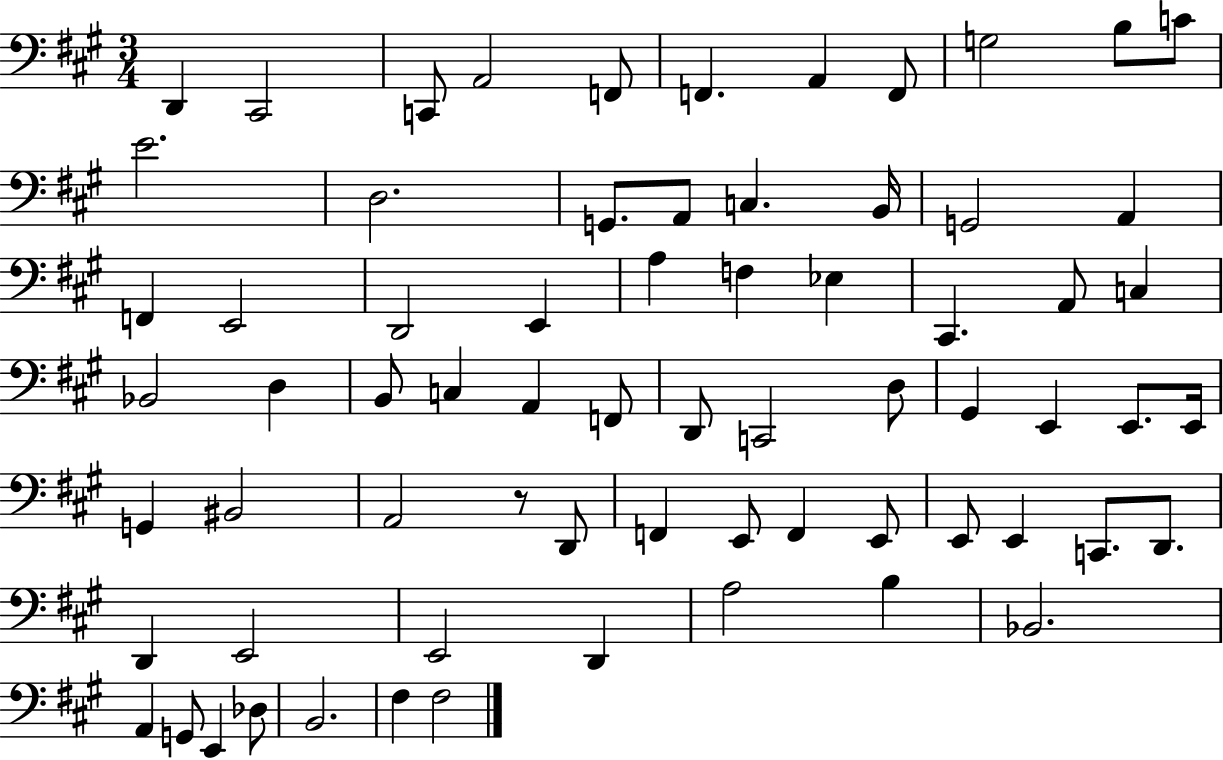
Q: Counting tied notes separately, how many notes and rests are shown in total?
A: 69